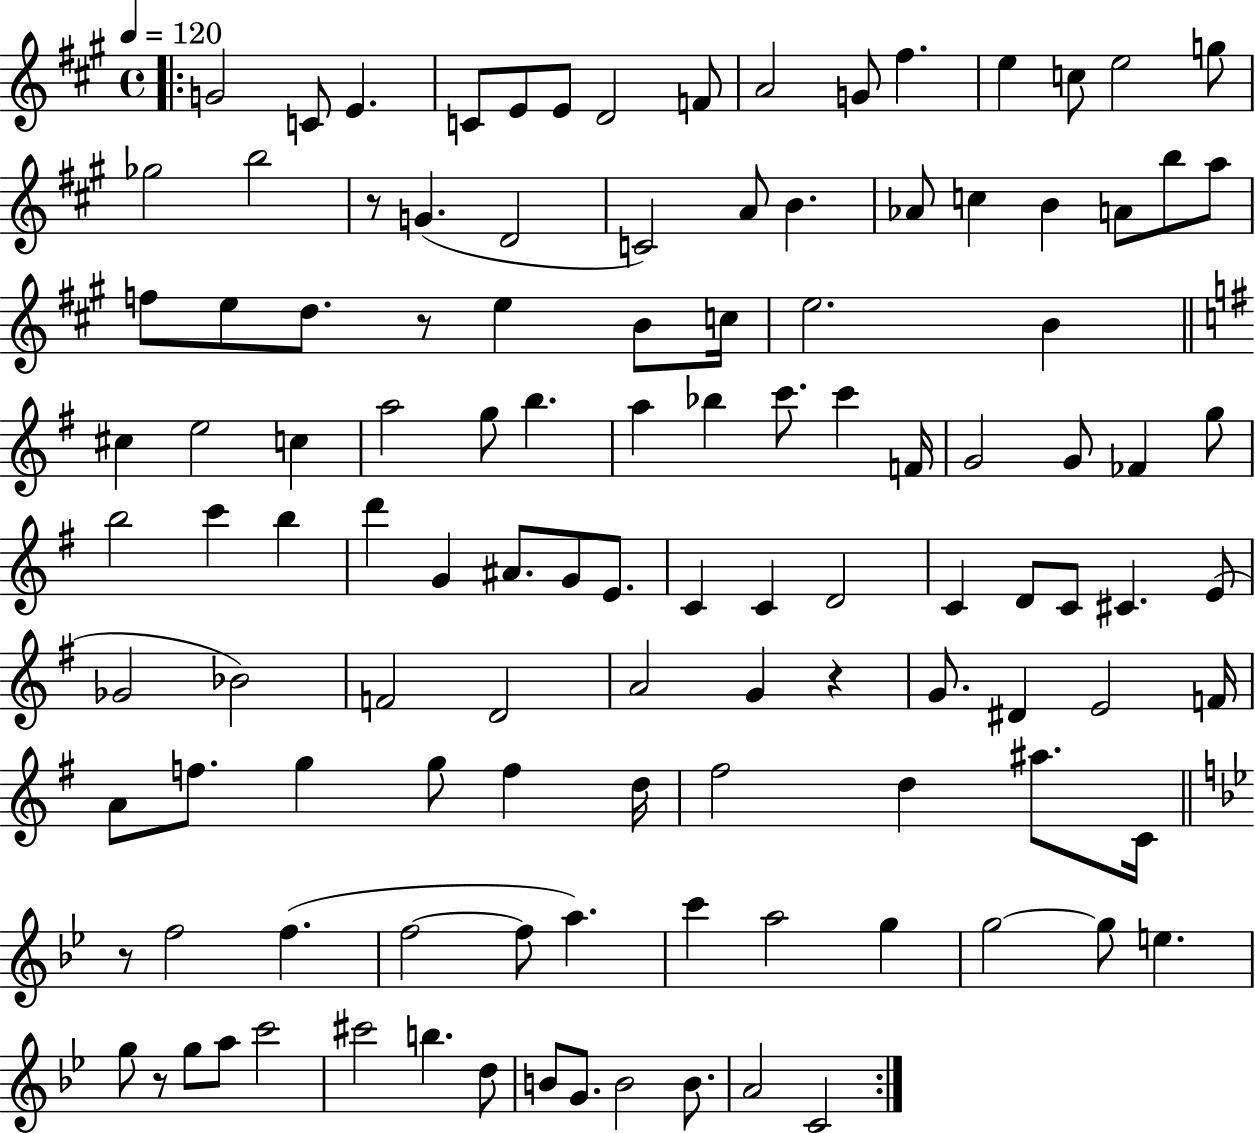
G4/h C4/e E4/q. C4/e E4/e E4/e D4/h F4/e A4/h G4/e F#5/q. E5/q C5/e E5/h G5/e Gb5/h B5/h R/e G4/q. D4/h C4/h A4/e B4/q. Ab4/e C5/q B4/q A4/e B5/e A5/e F5/e E5/e D5/e. R/e E5/q B4/e C5/s E5/h. B4/q C#5/q E5/h C5/q A5/h G5/e B5/q. A5/q Bb5/q C6/e. C6/q F4/s G4/h G4/e Fb4/q G5/e B5/h C6/q B5/q D6/q G4/q A#4/e. G4/e E4/e. C4/q C4/q D4/h C4/q D4/e C4/e C#4/q. E4/e Gb4/h Bb4/h F4/h D4/h A4/h G4/q R/q G4/e. D#4/q E4/h F4/s A4/e F5/e. G5/q G5/e F5/q D5/s F#5/h D5/q A#5/e. C4/s R/e F5/h F5/q. F5/h F5/e A5/q. C6/q A5/h G5/q G5/h G5/e E5/q. G5/e R/e G5/e A5/e C6/h C#6/h B5/q. D5/e B4/e G4/e. B4/h B4/e. A4/h C4/h